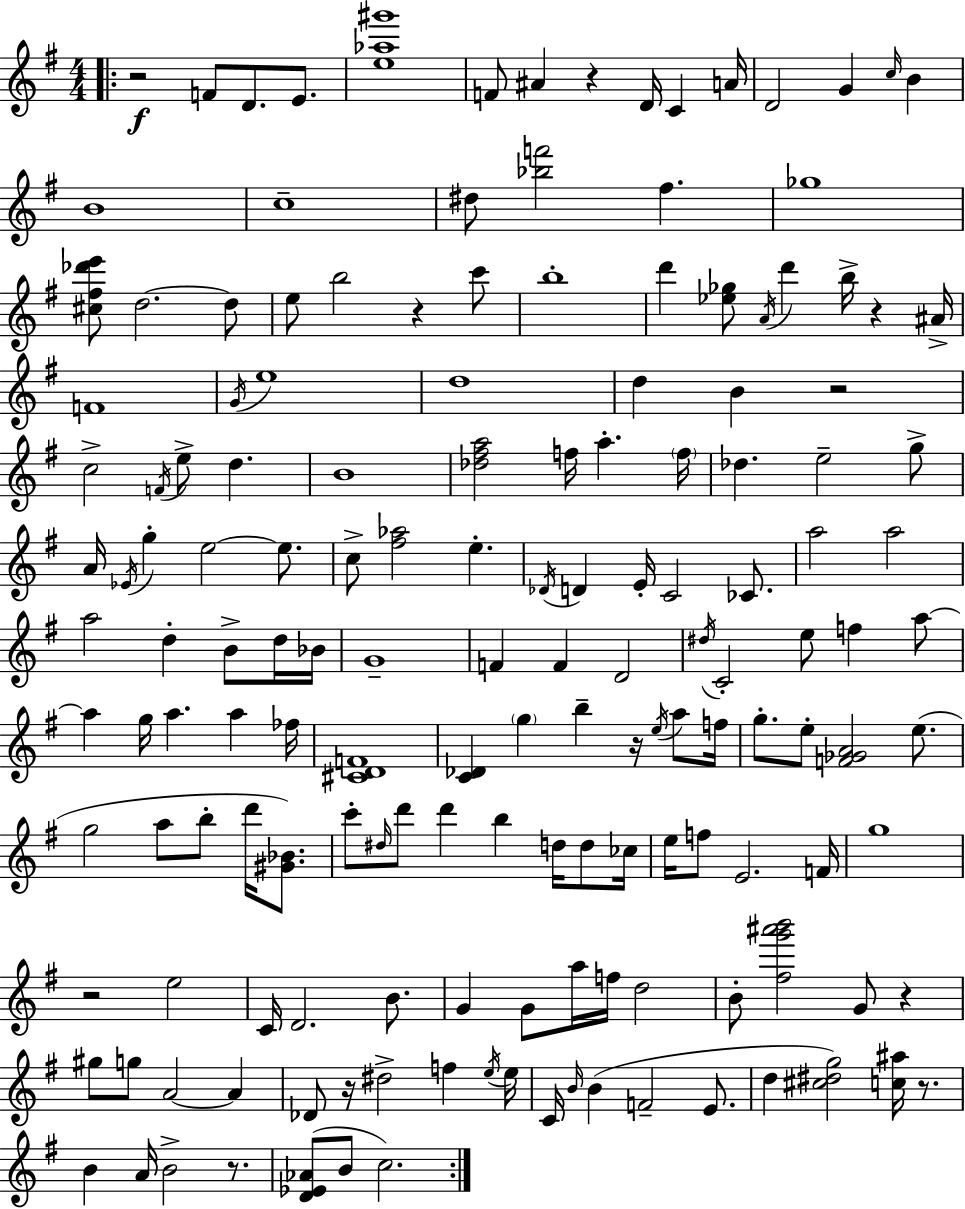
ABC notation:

X:1
T:
M:4/4
L:1/8
K:G
|: !f!z4 =F D3/2 E3/2 | [e_a^g']8 | =F ^A2 z2 D/2 C2 =A/2 | D4 G2 {c/2} B2 |
B8 | !tenuto!c8 | ^d [_b=f']4 ^f3 | _g8 |
[^cf_d'e'] =d6- =d | e b4 z2 c' | .b8 | d'2 [_e_g] {/A/2} d'2 !accent!b/2 z2 !accent!^A/2 |
=F8 | {/G/2} e8 | d8 | d2 B2 z4 |
!accent!c4 {/=F/2} !accent!e d3 | B8 | [_dfa]4 =f/2 .a3 =f/2 | _d3 !tenuto!e4 !accent!g |
A/2 {/_E/2} .g2 =e4- =e3/2 | !accent!c [f_a]4 .e3 | {/_D/2} =D2 .E/2 C4 _C3/2 | a4 a4 |
a4 .d2 !accent!B d/2 _B/2 | !tenuto!G8 | =F2 =F2 D4 | {/^d/2} .C4 e =f2 a- |
a2 g/2 a3 a2 _f/2 | [^CD=F]8 | [C_D]2 g2 !tenuto!b2 z/2 {/e/2} a =f/2 | .g3/2 .e [=F_GA]4 (e3/2 |
g4 a .b d'/2 [^G_B]3/2) | .c' {^d/2} =d' =d'2 b2 =d/2 =d _c/2 | e/2 =f E6 =F/2 | g8 |
z4 e4 | C/2 D6 B3/2 | G2 G a/2 =f/2 d4 | .B [fg'^a'b']4 G z2 |
^g =g A4- A2 | _D z/2 !accent!^d4 =f2 {/e/2} e/2 | C/2 {B/2} (B2 !tenuto!=F4 E3/2 | d2 [^c^dg]4) [=c^a]/2 z3/2 |
B2 A/2 !accent!B4 z3/2 | ([D_E_A] B c6) :|